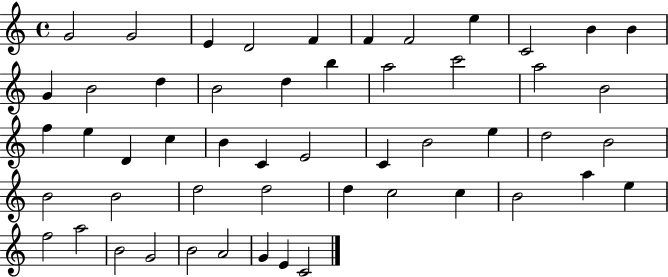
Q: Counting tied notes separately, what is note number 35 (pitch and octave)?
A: B4